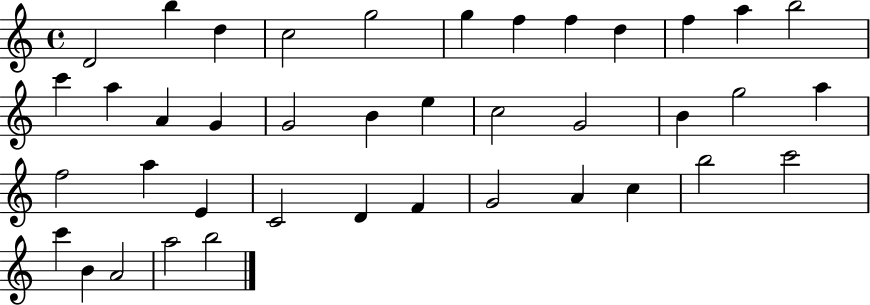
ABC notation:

X:1
T:
M:C
L:1/8
K:C
D4 b2 d2 | c4 g4 | g2 f2 f2 d2 | f2 a2 b4 |
c'2 a2 A2 G2 | G4 B2 e2 | c4 G4 | B2 g4 a2 |
f4 a2 E2 | C4 D2 F2 | G4 A2 c2 | b4 c'4 |
c'2 B2 A4 | a4 b4 |]